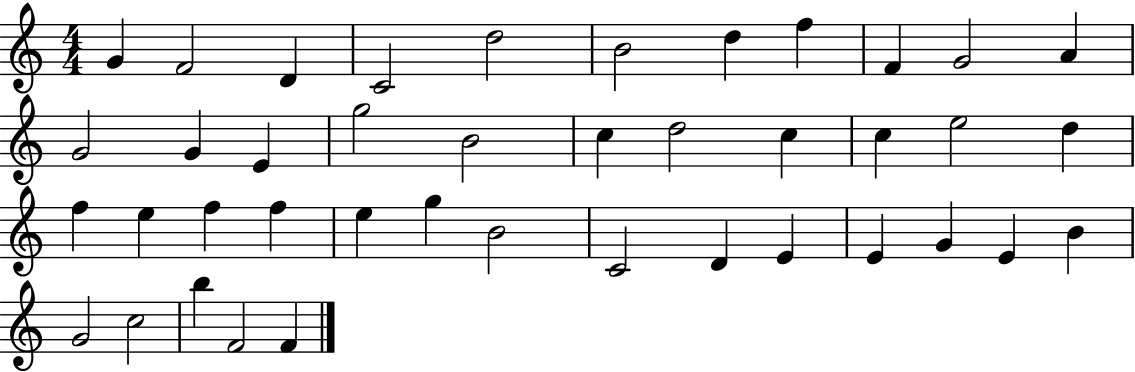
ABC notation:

X:1
T:
M:4/4
L:1/8
K:C
G2 F4 D2 | C4 d4 | B4 d2 f2 | F2 G4 A2 |
G4 G2 E2 | g4 B4 | c2 d4 c2 | c2 e4 d2 |
f2 e2 f2 f2 | e2 g2 B4 | C4 D2 E2 | E2 G2 E2 B2 |
G4 c4 | b2 F4 F2 |]